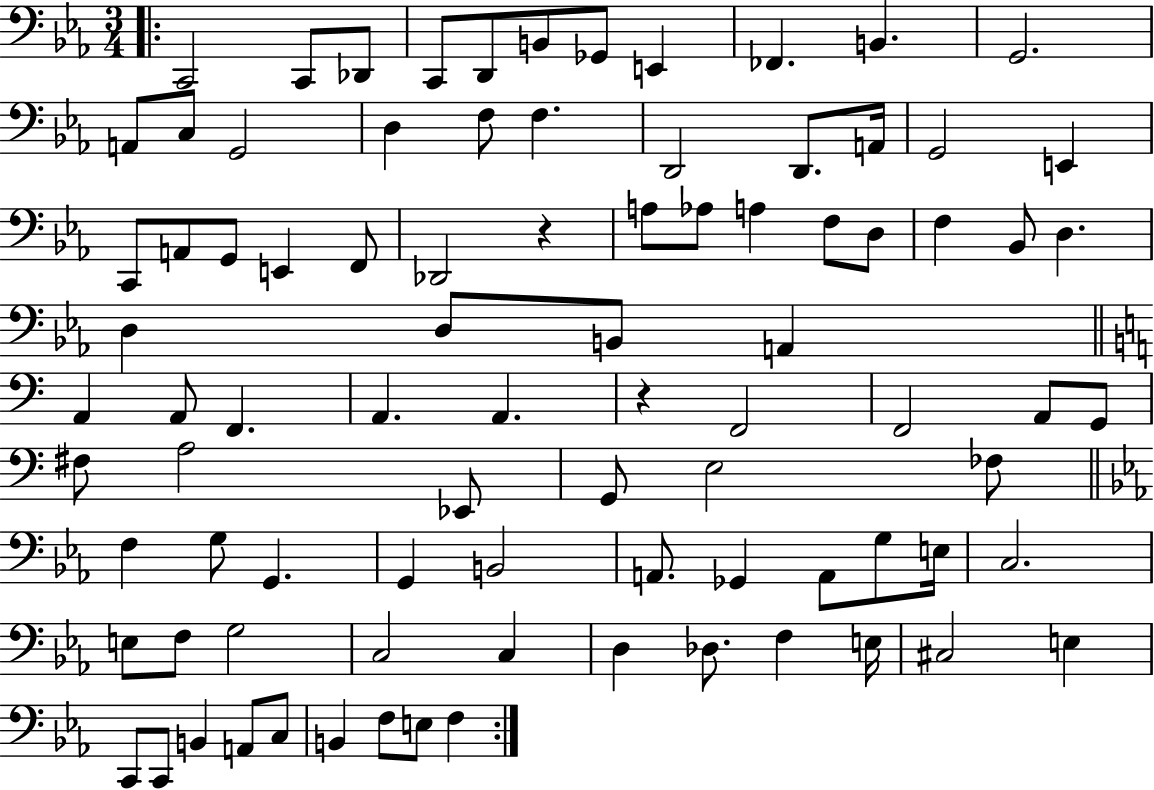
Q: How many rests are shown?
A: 2